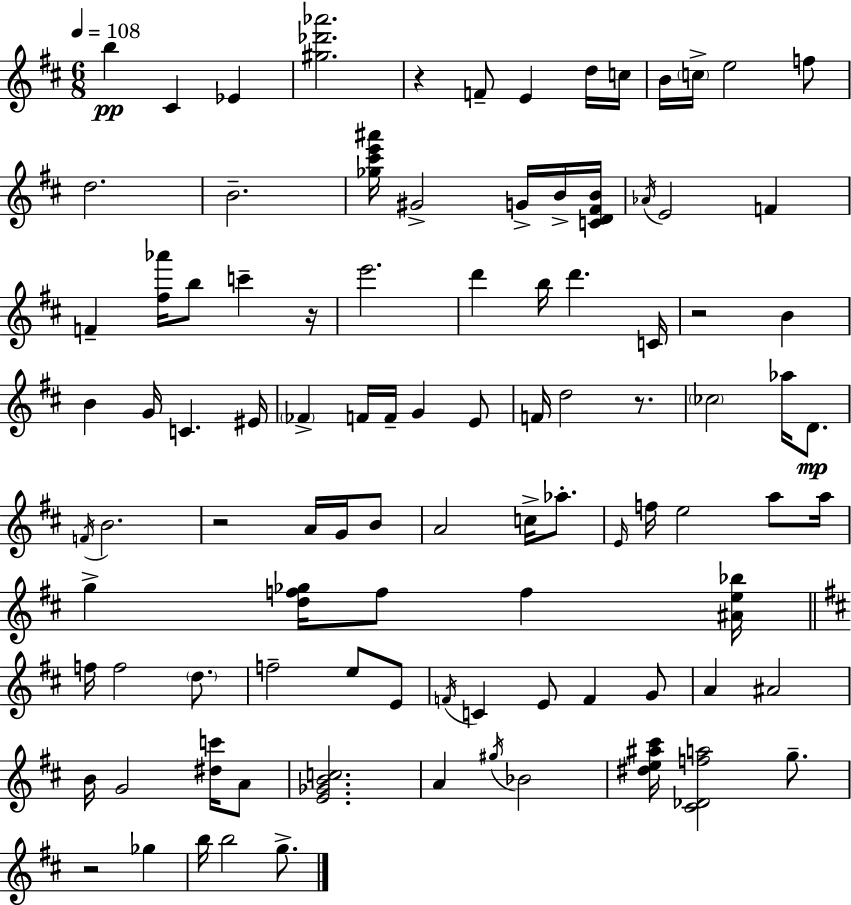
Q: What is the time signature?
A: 6/8